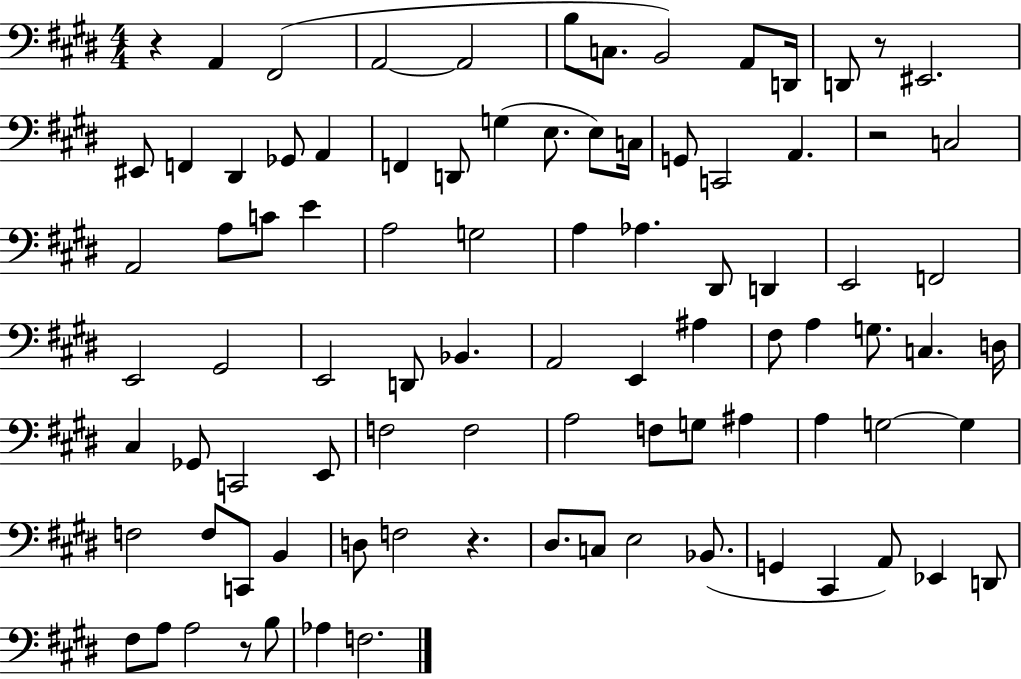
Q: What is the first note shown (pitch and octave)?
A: A2